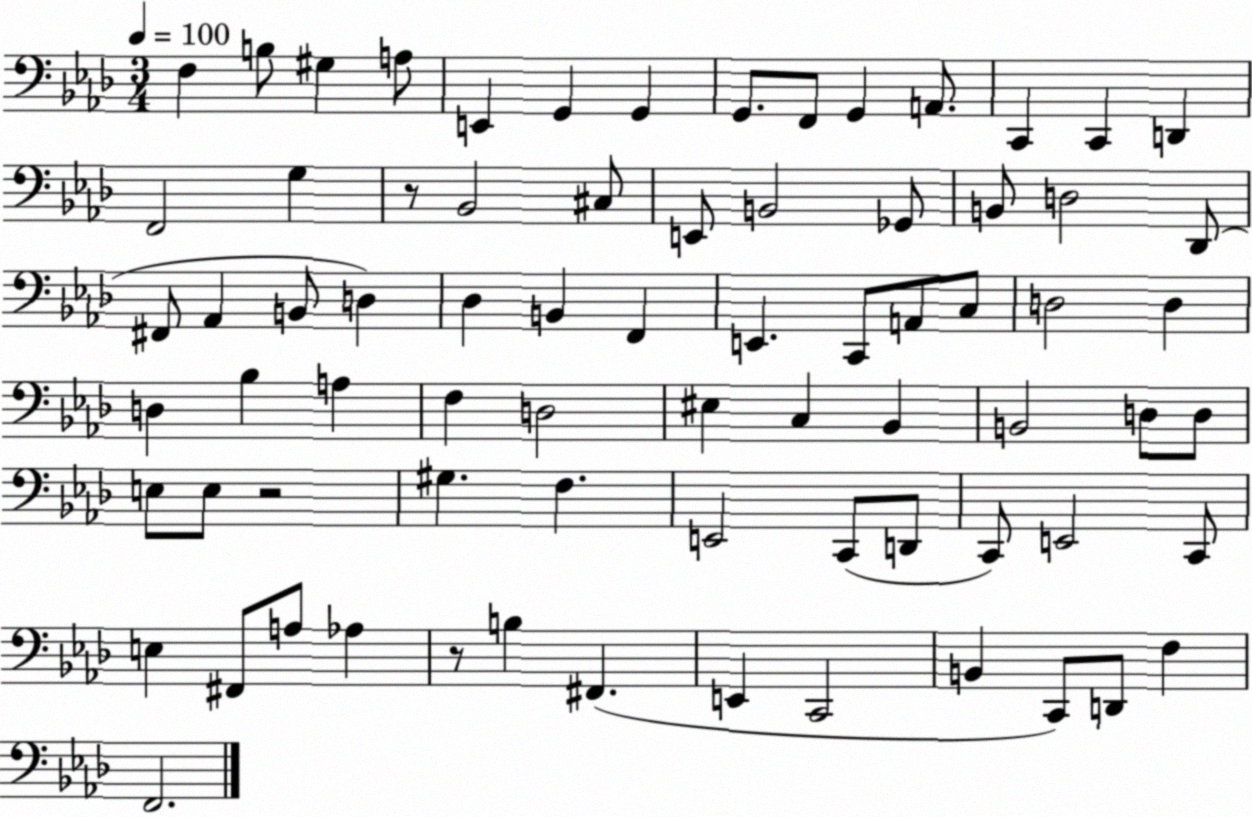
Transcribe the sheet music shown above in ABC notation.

X:1
T:
M:3/4
L:1/8
Q:1/4=100
K:Ab clef=bass
F,2 =B, ^G,2 =A, | =E,,2 G,,2 G,,2 | G,,3/2 F,, G,,2 =A,,3/2 | C,,2 C,,2 =D,,2 |
F,,4 G,2 | z B,,4 ^C, | =E,, =B,,4 _G,, | =B,, =D,4 (_D,, |
^F,, A,,2 =B,, =D,2) | D,2 =B,,2 F,,2 | =E,,3 C,, =A,, C, | =D,4 =D,2 |
=D,2 B,2 =A,2 | F,2 =D,4 | ^E,2 C,2 B,,2 | =B,,4 =D, =D, |
=E, =E, z4 | ^G,3 F,3 | =E,,4 (C,, =D,, | C,,) =E,,4 C,, |
=E,2 ^F,, =A, _A,2 | z =B,2 (^F,,3 | =E,,2 C,,4 | =B,,2 C,,) =D,, F,2 |
F,,6 |]